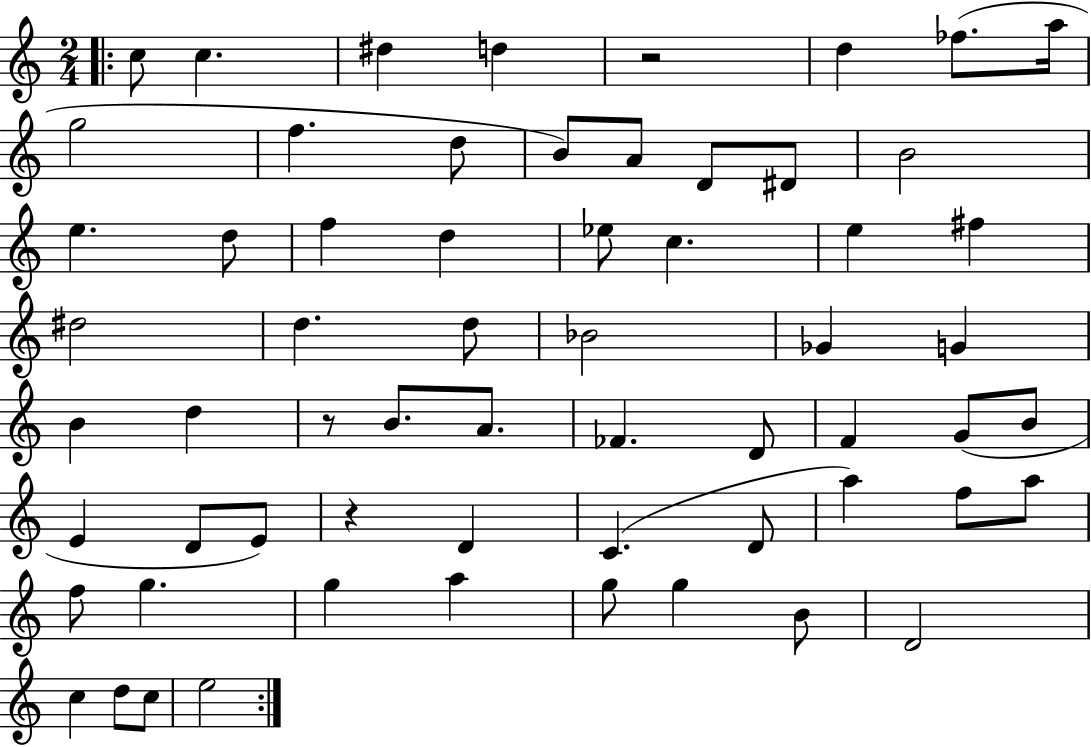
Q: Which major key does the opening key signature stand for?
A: C major